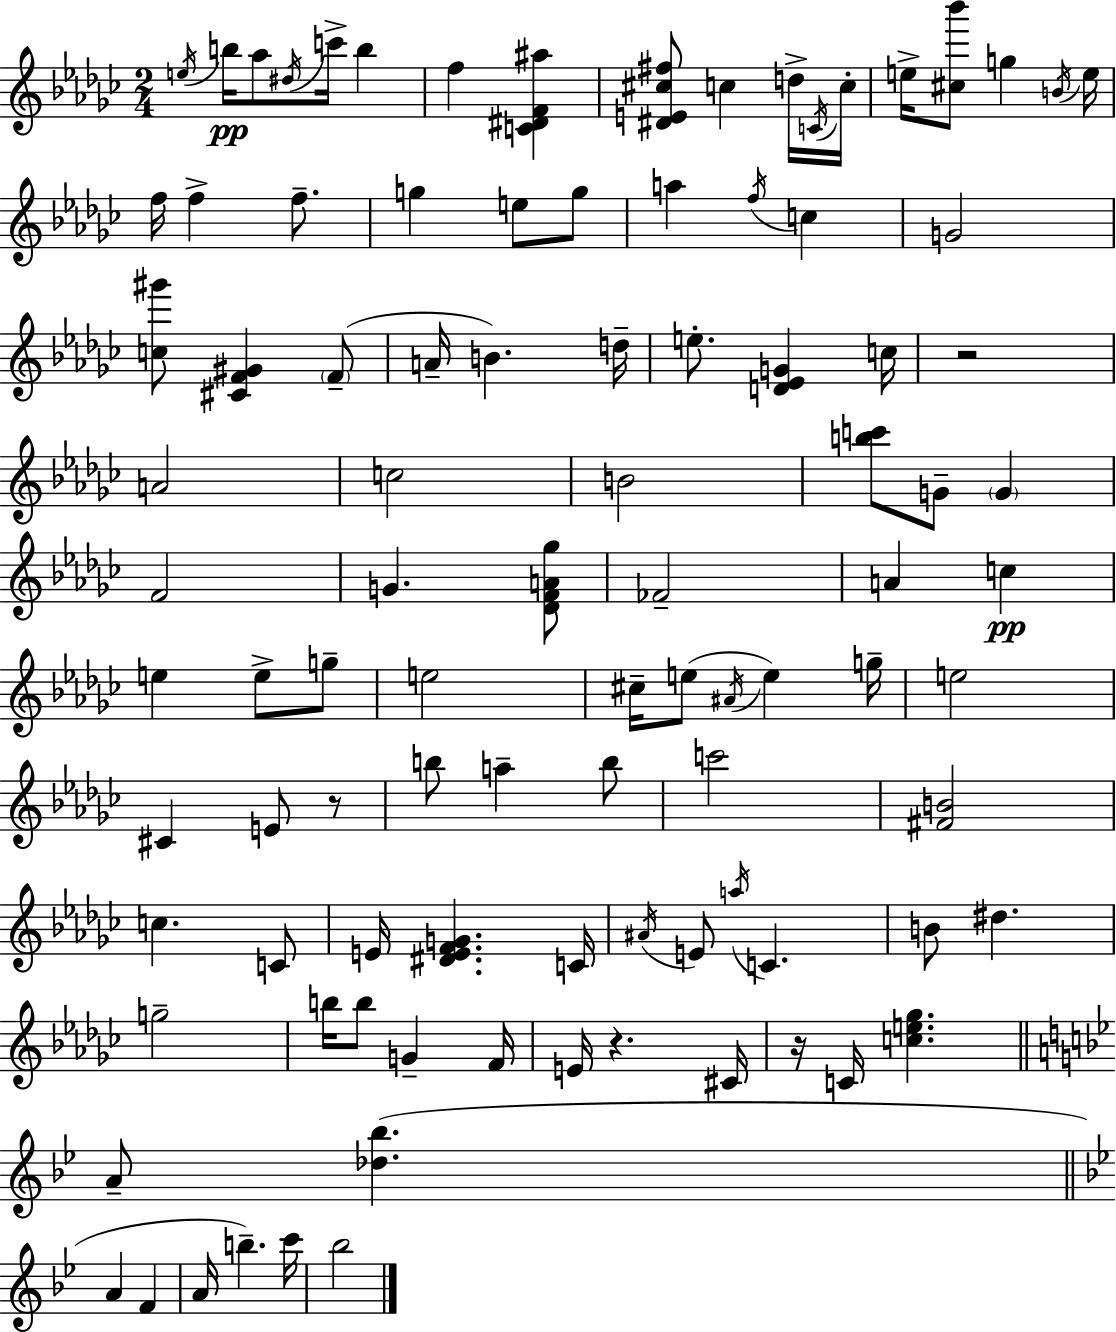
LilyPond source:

{
  \clef treble
  \numericTimeSignature
  \time 2/4
  \key ees \minor
  \acciaccatura { e''16 }\pp b''16 aes''8 \acciaccatura { dis''16 } c'''16-> b''4 | f''4 <c' dis' f' ais''>4 | <dis' e' cis'' fis''>8 c''4 d''16-> \acciaccatura { c'16 } c''16-. | e''16-> <cis'' bes'''>8 g''4 \acciaccatura { b'16 } e''16 | \break f''16 f''4-> f''8.-- | g''4 e''8 g''8 | a''4 \acciaccatura { f''16 } c''4 | g'2 | \break <c'' gis'''>8 <cis' f' gis'>4 \parenthesize f'8--( | a'16-- b'4.) d''16-- | e''8.-. <d' ees' g'>4 c''16 | r2 | \break a'2 | c''2 | b'2 | <b'' c'''>8 g'8-- \parenthesize g'4 | \break f'2 | g'4. <des' f' a' ges''>8 | fes'2-- | a'4 c''4\pp | \break e''4 e''8-> g''8-- | e''2 | cis''16-- e''8( \acciaccatura { ais'16 } e''4) g''16-- | e''2 | \break cis'4 e'8 r8 | b''8 a''4-- b''8 | c'''2 | <fis' b'>2 | \break c''4. c'8 | e'16 <dis' e' f' g'>4. c'16 | \acciaccatura { ais'16 } e'8 \acciaccatura { a''16 } c'4. | b'8 dis''4. | \break g''2-- | b''16 b''8 g'4-- f'16 | e'16 r4. cis'16 | r16 c'16 <c'' e'' ges''>4. | \break \bar "||" \break \key bes \major a'8-- <des'' bes''>4.( | \bar "||" \break \key bes \major a'4 f'4 | a'16 b''4.--) c'''16 | bes''2 | \bar "|."
}